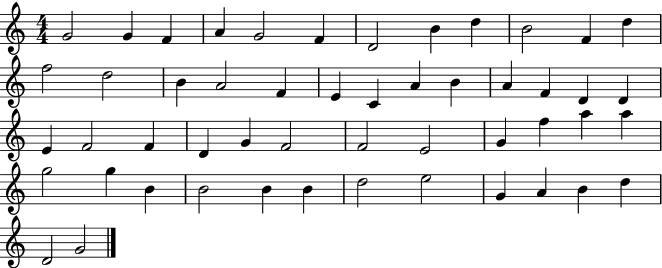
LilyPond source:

{
  \clef treble
  \numericTimeSignature
  \time 4/4
  \key c \major
  g'2 g'4 f'4 | a'4 g'2 f'4 | d'2 b'4 d''4 | b'2 f'4 d''4 | \break f''2 d''2 | b'4 a'2 f'4 | e'4 c'4 a'4 b'4 | a'4 f'4 d'4 d'4 | \break e'4 f'2 f'4 | d'4 g'4 f'2 | f'2 e'2 | g'4 f''4 a''4 a''4 | \break g''2 g''4 b'4 | b'2 b'4 b'4 | d''2 e''2 | g'4 a'4 b'4 d''4 | \break d'2 g'2 | \bar "|."
}